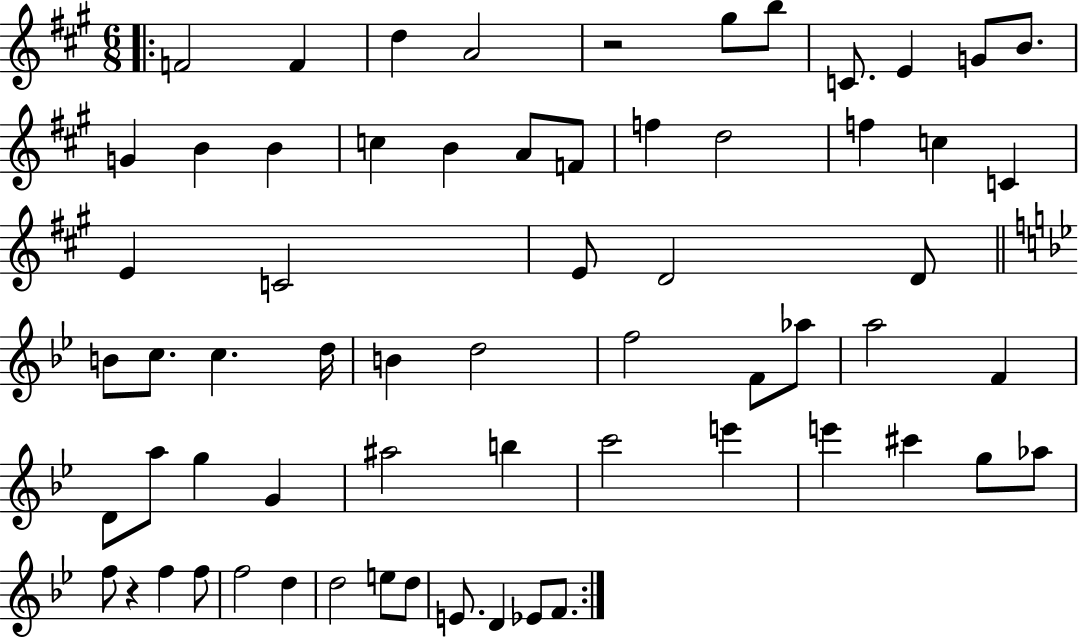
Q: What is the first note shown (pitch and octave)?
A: F4